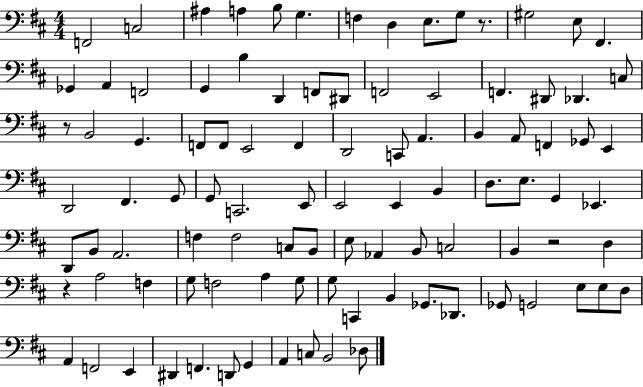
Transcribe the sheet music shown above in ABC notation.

X:1
T:
M:4/4
L:1/8
K:D clef=bass
=F,,4 =C,4 | ^A,2 =A,2 B, G,3 | =F,2 D,2 E,3/2 G, z3/2 | ^G,4 E, F,,3 |
_G,,2 A,,2 =F,,4 | G,,2 B,2 D,,2 =F,, ^D,, | =F,,4 E,,4 | =F,,3 ^D,, _D,,3 =C, |
z B,,4 G,,3 | =F,, =F,, E,,4 =F,,2 | D,,4 =C,, A,,3 | B,,2 A,, =F,,2 _G,, E,,2 |
D,,4 F,,3 G,, | G,, =C,,6 E,, | E,,4 E,,2 B,,2 | D,3/2 E,3/2 G,,2 _E,,3 |
D,, B,, A,,6 | =F,2 =F,4 =C, B,, | E, _A,,2 B,, =C,4 | B,,2 z4 D,2 |
z2 A,4 =F,2 | G, =F,4 A,2 G, | G, =C,,2 B,,2 _G,,3/2 _D,,3/2 | _G,, =G,,4 E, E, D, |
A,,2 =F,,4 E,,2 | ^D,,2 =F,,3 =D,, G,,2 | A,,2 =C, B,,4 _D, |]